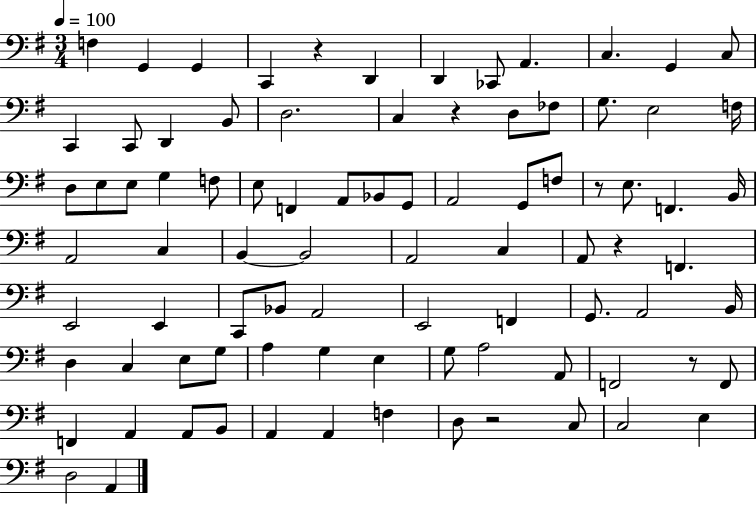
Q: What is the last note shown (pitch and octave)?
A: A2